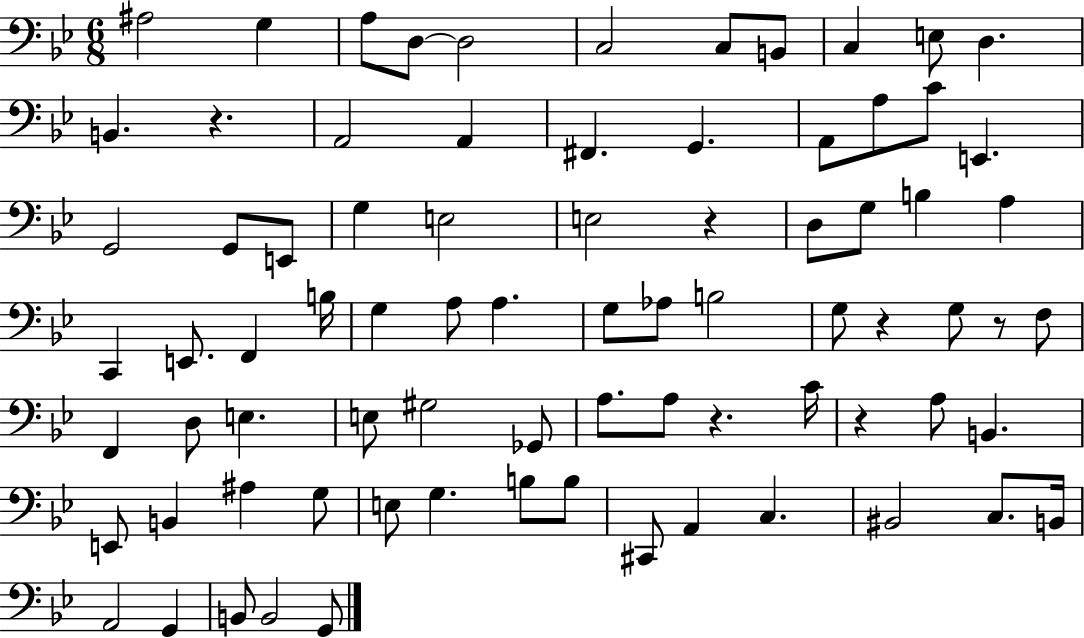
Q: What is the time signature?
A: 6/8